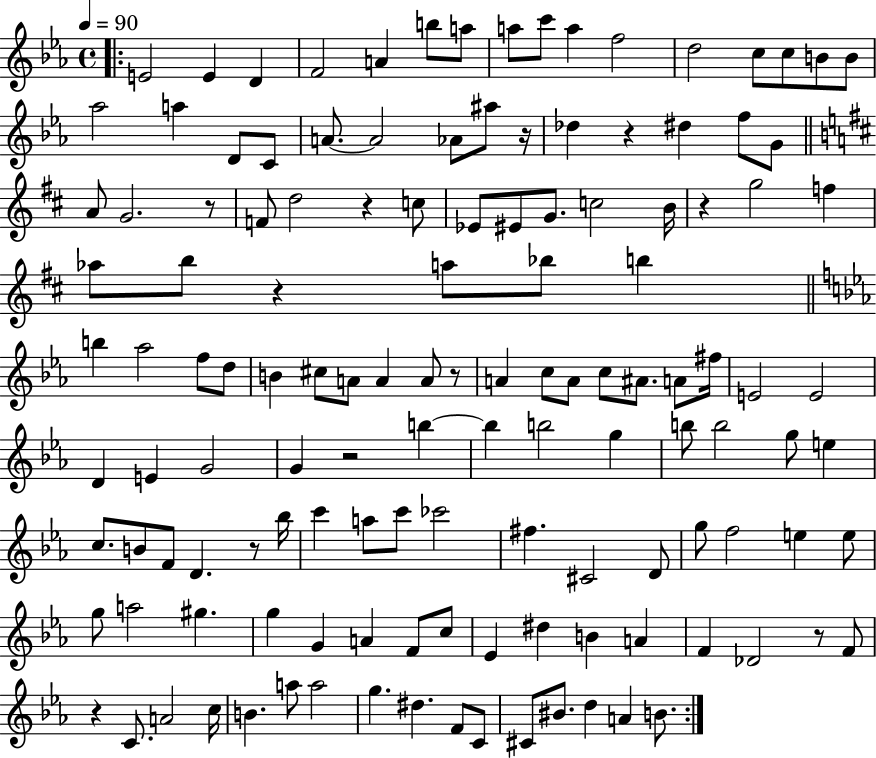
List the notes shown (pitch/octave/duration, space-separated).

E4/h E4/q D4/q F4/h A4/q B5/e A5/e A5/e C6/e A5/q F5/h D5/h C5/e C5/e B4/e B4/e Ab5/h A5/q D4/e C4/e A4/e. A4/h Ab4/e A#5/e R/s Db5/q R/q D#5/q F5/e G4/e A4/e G4/h. R/e F4/e D5/h R/q C5/e Eb4/e E#4/e G4/e. C5/h B4/s R/q G5/h F5/q Ab5/e B5/e R/q A5/e Bb5/e B5/q B5/q Ab5/h F5/e D5/e B4/q C#5/e A4/e A4/q A4/e R/e A4/q C5/e A4/e C5/e A#4/e. A4/e F#5/s E4/h E4/h D4/q E4/q G4/h G4/q R/h B5/q B5/q B5/h G5/q B5/e B5/h G5/e E5/q C5/e. B4/e F4/e D4/q. R/e Bb5/s C6/q A5/e C6/e Cb6/h F#5/q. C#4/h D4/e G5/e F5/h E5/q E5/e G5/e A5/h G#5/q. G5/q G4/q A4/q F4/e C5/e Eb4/q D#5/q B4/q A4/q F4/q Db4/h R/e F4/e R/q C4/e. A4/h C5/s B4/q. A5/e A5/h G5/q. D#5/q. F4/e C4/e C#4/e B#4/e. D5/q A4/q B4/e.